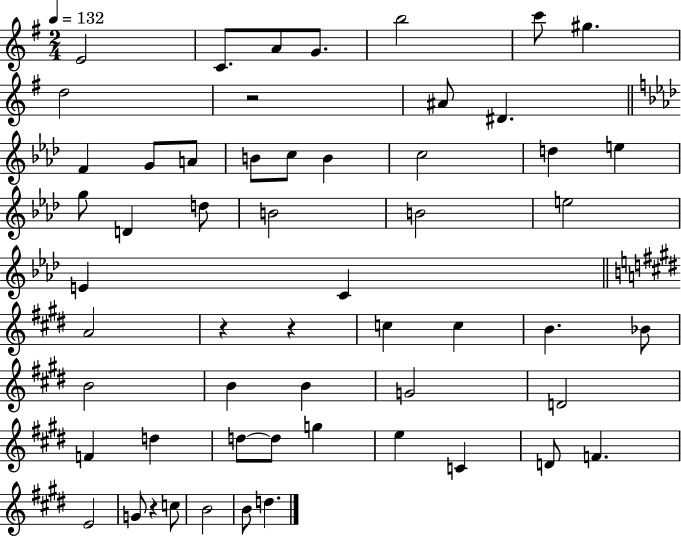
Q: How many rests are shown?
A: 4